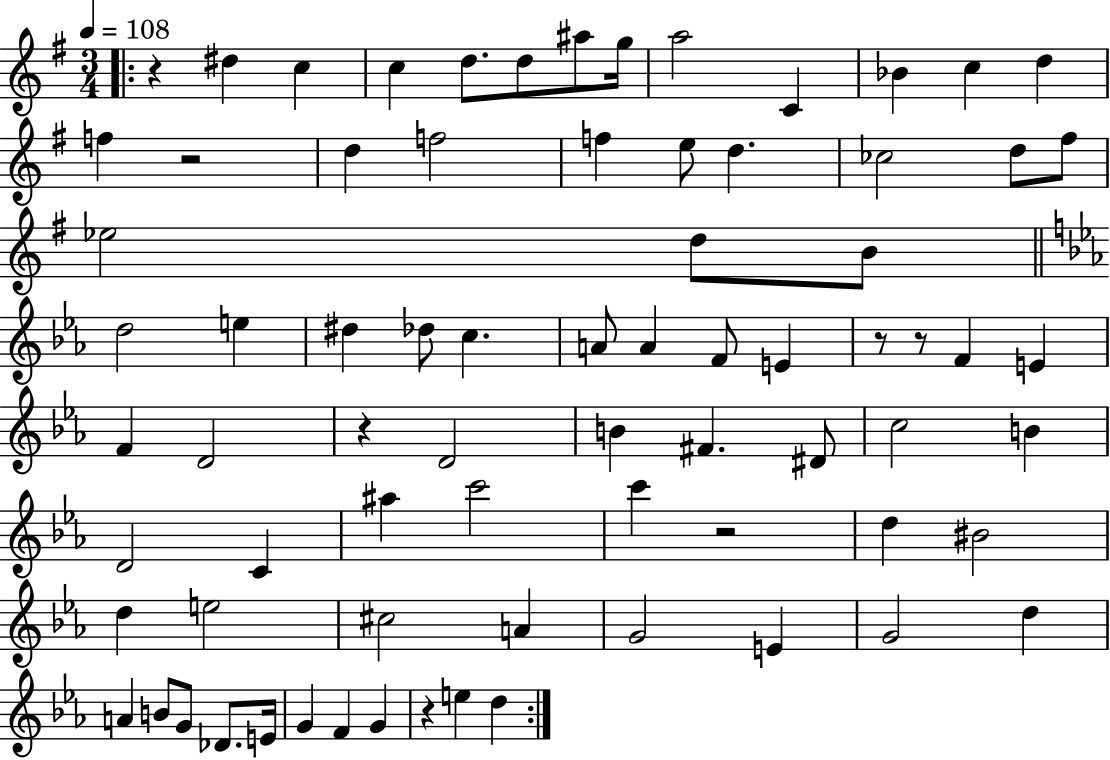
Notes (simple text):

R/q D#5/q C5/q C5/q D5/e. D5/e A#5/e G5/s A5/h C4/q Bb4/q C5/q D5/q F5/q R/h D5/q F5/h F5/q E5/e D5/q. Cb5/h D5/e F#5/e Eb5/h D5/e B4/e D5/h E5/q D#5/q Db5/e C5/q. A4/e A4/q F4/e E4/q R/e R/e F4/q E4/q F4/q D4/h R/q D4/h B4/q F#4/q. D#4/e C5/h B4/q D4/h C4/q A#5/q C6/h C6/q R/h D5/q B#4/h D5/q E5/h C#5/h A4/q G4/h E4/q G4/h D5/q A4/q B4/e G4/e Db4/e. E4/s G4/q F4/q G4/q R/q E5/q D5/q